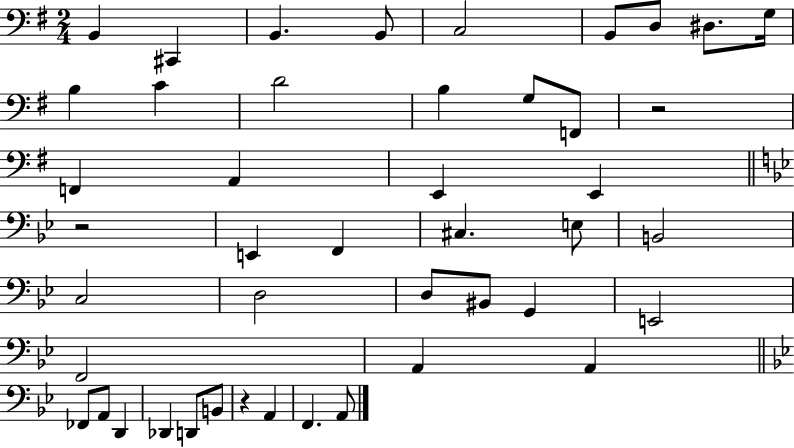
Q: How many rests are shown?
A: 3